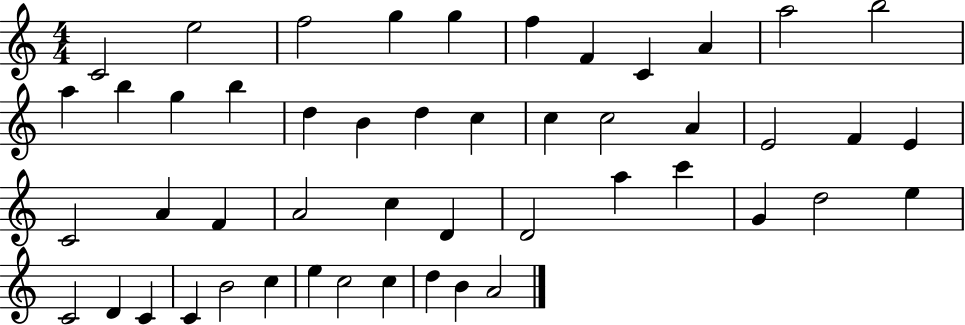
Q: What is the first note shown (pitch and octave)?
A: C4